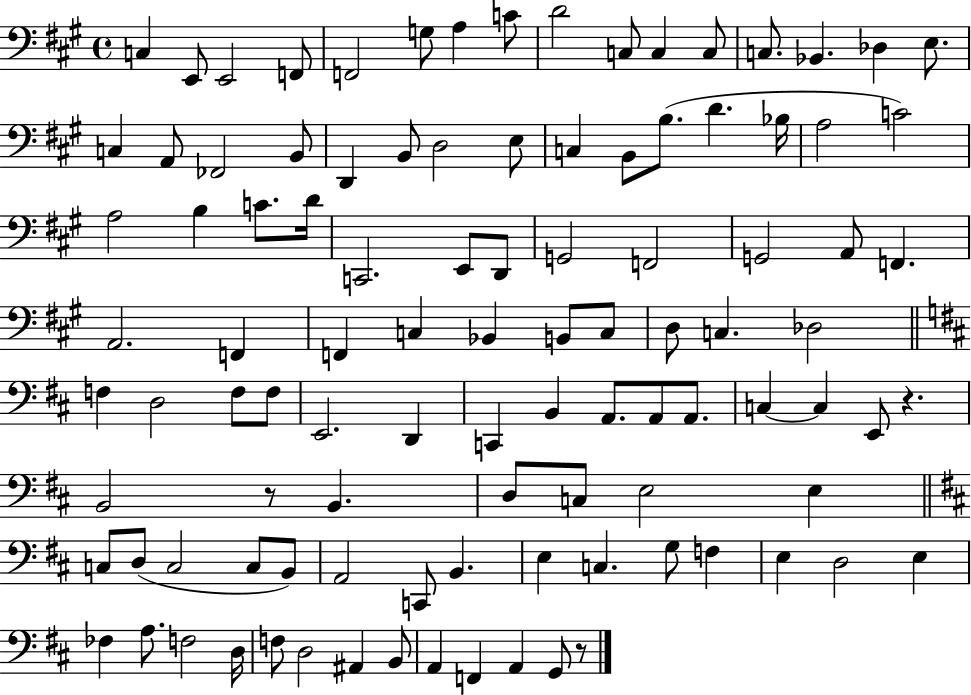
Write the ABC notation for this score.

X:1
T:
M:C
L:1/8
K:A clef=bass
=C,2 E,, E,,4 =F,, | =F,,4 =G, A,2 =C | D4 =C, =C,2 =C, | =C,3/2 _B,,3 _D,2 E,3/2 |
=C,2 A,, _F,,4 B,, | D,,2 B,, D,4 E, | =C,2 B,, (B,3/2 D3 _B,/2 | A,4 =C4) |
A,4 B,2 =C3/2 D/2 | =C,,6 E,, D,, | =G,,4 =F,,4 | =G,,4 A,, =F,,3 |
A,,6 =F,,2 | =F,,2 =C,2 _B,,2 =B,, =C, | D, =C,3 _D,4 ||
K:D clef=bass
=F,2 D,4 =F, =F, | E,,6 D,,2 | =C,,2 B,,2 A,,3/2 A,, A,,3/2 | =C,2- =C,2 E,, z3 |
B,,4 z B,,3 | D, =C, E,4 E,2 ||
K:D clef=bass
=C, (D, =C,4 =C, B,,) | A,,4 =C,, B,,3 | E,2 =C,3 G, =F,2 | E,2 D,4 E,2 |
_F,2 A,3/2 =F,4 D,/2 | =F, D,4 ^A,,2 B,, | A,,2 =F,,2 A,,2 G,, z |]